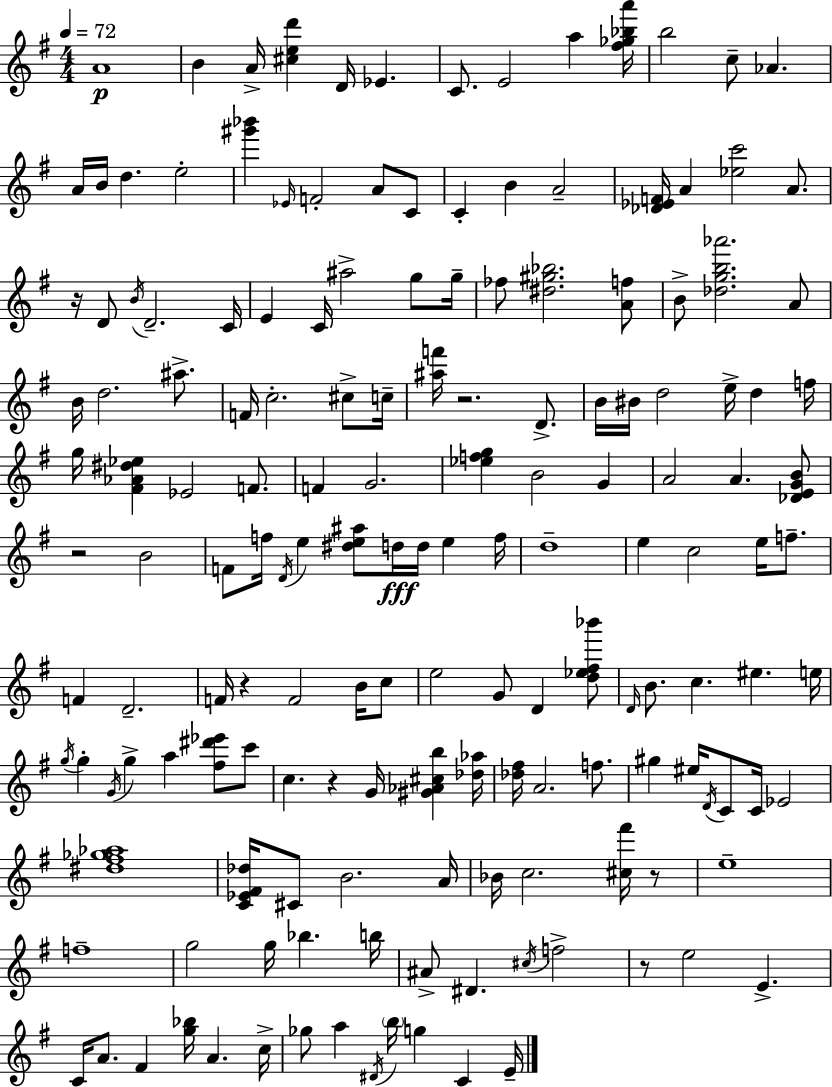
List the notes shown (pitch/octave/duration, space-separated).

A4/w B4/q A4/s [C#5,E5,D6]/q D4/s Eb4/q. C4/e. E4/h A5/q [F#5,Gb5,Bb5,A6]/s B5/h C5/e Ab4/q. A4/s B4/s D5/q. E5/h [G#6,Bb6]/q {Eb4/s} F4/h A4/e C4/e C4/q B4/q A4/h [Db4,Eb4,F4]/s A4/q [Eb5,C6]/h A4/e. R/s D4/e {B4/s} D4/h. C4/s E4/q C4/s A#5/h G5/e G5/s Fb5/e [D#5,G#5,Bb5]/h. [A4,F5]/e B4/e [Db5,G5,B5,Ab6]/h. A4/e B4/s D5/h. A#5/e. F4/s C5/h. C#5/e C5/s [A#5,F6]/s R/h. D4/e. B4/s B#4/s D5/h E5/s D5/q F5/s G5/s [F#4,Ab4,D#5,Eb5]/q Eb4/h F4/e. F4/q G4/h. [Eb5,F5,G5]/q B4/h G4/q A4/h A4/q. [Db4,E4,G4,B4]/e R/h B4/h F4/e F5/s {D4/s} E5/q [D#5,E5,A#5]/e D5/s D5/s E5/q F5/s D5/w E5/q C5/h E5/s F5/e. F4/q D4/h. F4/s R/q F4/h B4/s C5/e E5/h G4/e D4/q [D5,Eb5,F#5,Bb6]/e {D4/s} B4/e. C5/q. E#5/q. E5/s {G5/s} G5/q {G4/s} G5/q A5/q [F#5,D#6,Eb6]/e C6/e C5/q. R/q G4/s [G#4,Ab4,C#5,B5]/q [Db5,Ab5]/s [Db5,F#5]/s A4/h. F5/e. G#5/q E#5/s {D4/s} C4/e C4/s Eb4/h [D#5,F#5,Gb5,Ab5]/w [C4,Eb4,F#4,Db5]/s C#4/e B4/h. A4/s Bb4/s C5/h. [C#5,F#6]/s R/e E5/w F5/w G5/h G5/s Bb5/q. B5/s A#4/e D#4/q. {C#5/s} F5/h R/e E5/h E4/q. C4/s A4/e. F#4/q [G5,Bb5]/s A4/q. C5/s Gb5/e A5/q {D#4/s} B5/s G5/q C4/q E4/s